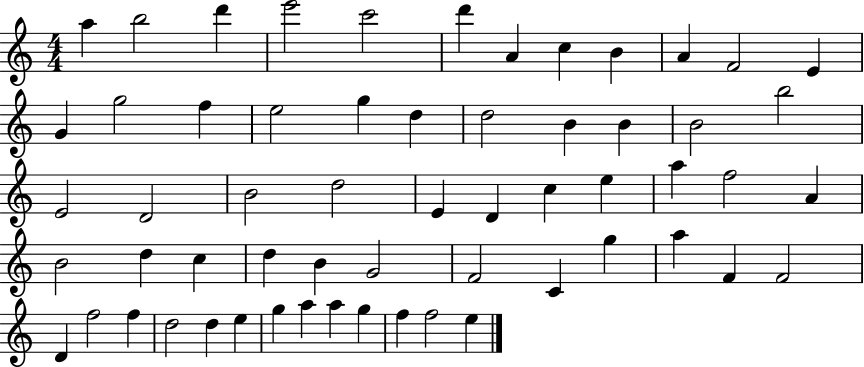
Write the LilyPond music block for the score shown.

{
  \clef treble
  \numericTimeSignature
  \time 4/4
  \key c \major
  a''4 b''2 d'''4 | e'''2 c'''2 | d'''4 a'4 c''4 b'4 | a'4 f'2 e'4 | \break g'4 g''2 f''4 | e''2 g''4 d''4 | d''2 b'4 b'4 | b'2 b''2 | \break e'2 d'2 | b'2 d''2 | e'4 d'4 c''4 e''4 | a''4 f''2 a'4 | \break b'2 d''4 c''4 | d''4 b'4 g'2 | f'2 c'4 g''4 | a''4 f'4 f'2 | \break d'4 f''2 f''4 | d''2 d''4 e''4 | g''4 a''4 a''4 g''4 | f''4 f''2 e''4 | \break \bar "|."
}